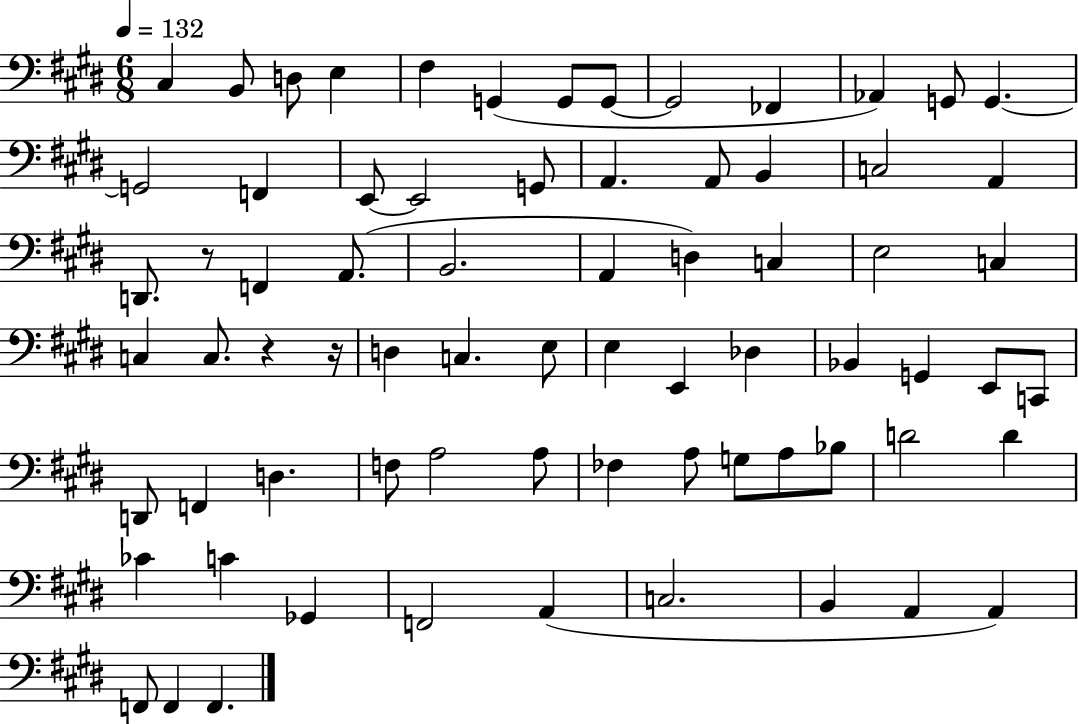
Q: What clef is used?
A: bass